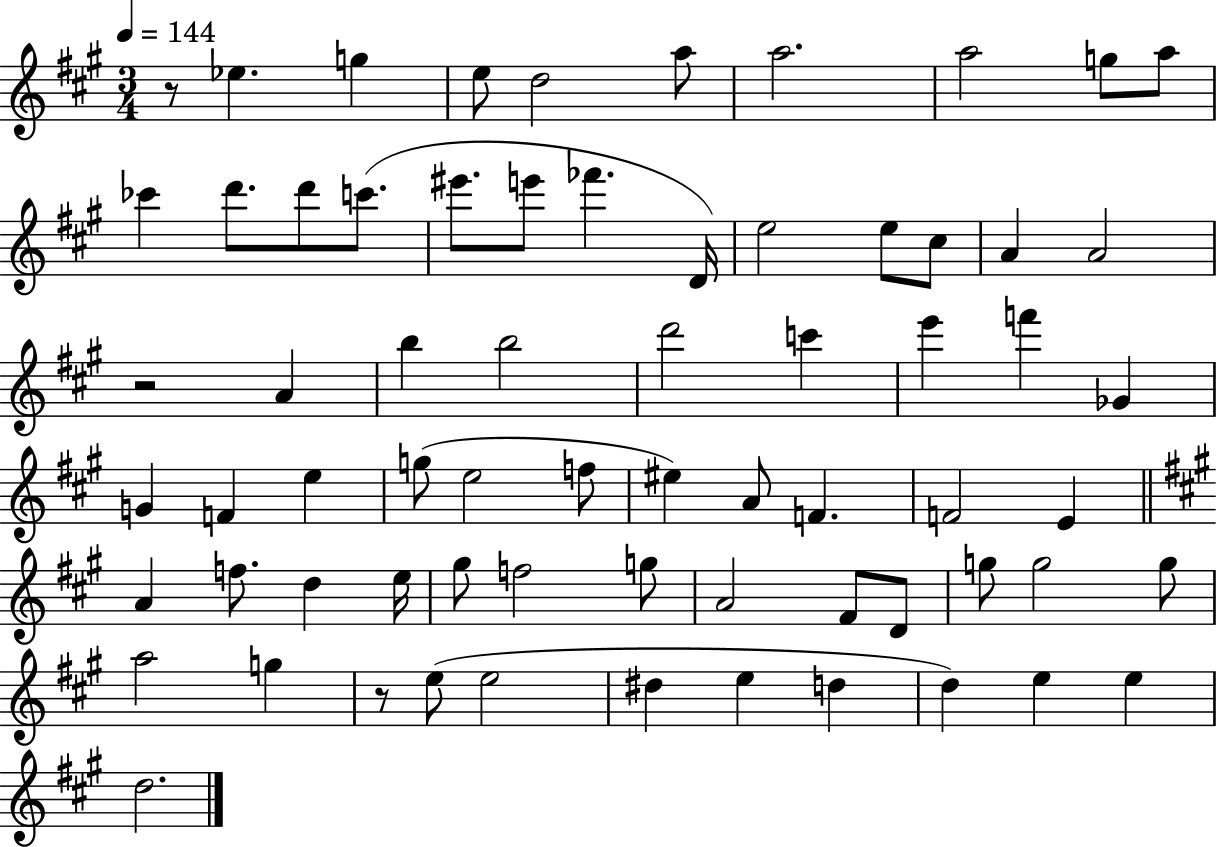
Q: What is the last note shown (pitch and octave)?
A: D5